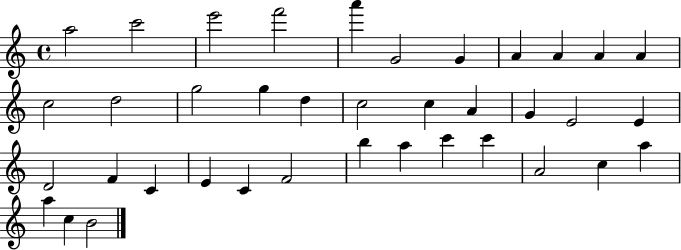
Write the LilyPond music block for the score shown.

{
  \clef treble
  \time 4/4
  \defaultTimeSignature
  \key c \major
  a''2 c'''2 | e'''2 f'''2 | a'''4 g'2 g'4 | a'4 a'4 a'4 a'4 | \break c''2 d''2 | g''2 g''4 d''4 | c''2 c''4 a'4 | g'4 e'2 e'4 | \break d'2 f'4 c'4 | e'4 c'4 f'2 | b''4 a''4 c'''4 c'''4 | a'2 c''4 a''4 | \break a''4 c''4 b'2 | \bar "|."
}